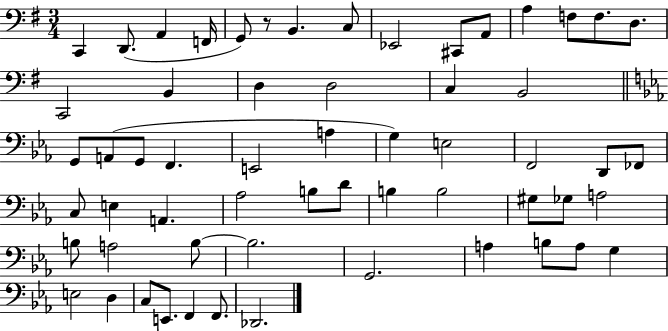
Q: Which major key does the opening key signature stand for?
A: G major